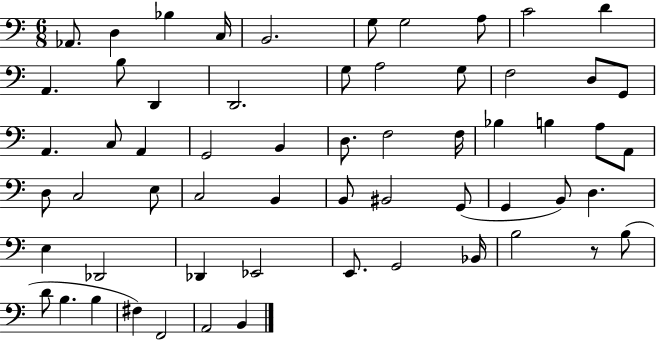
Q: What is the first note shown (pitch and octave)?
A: Ab2